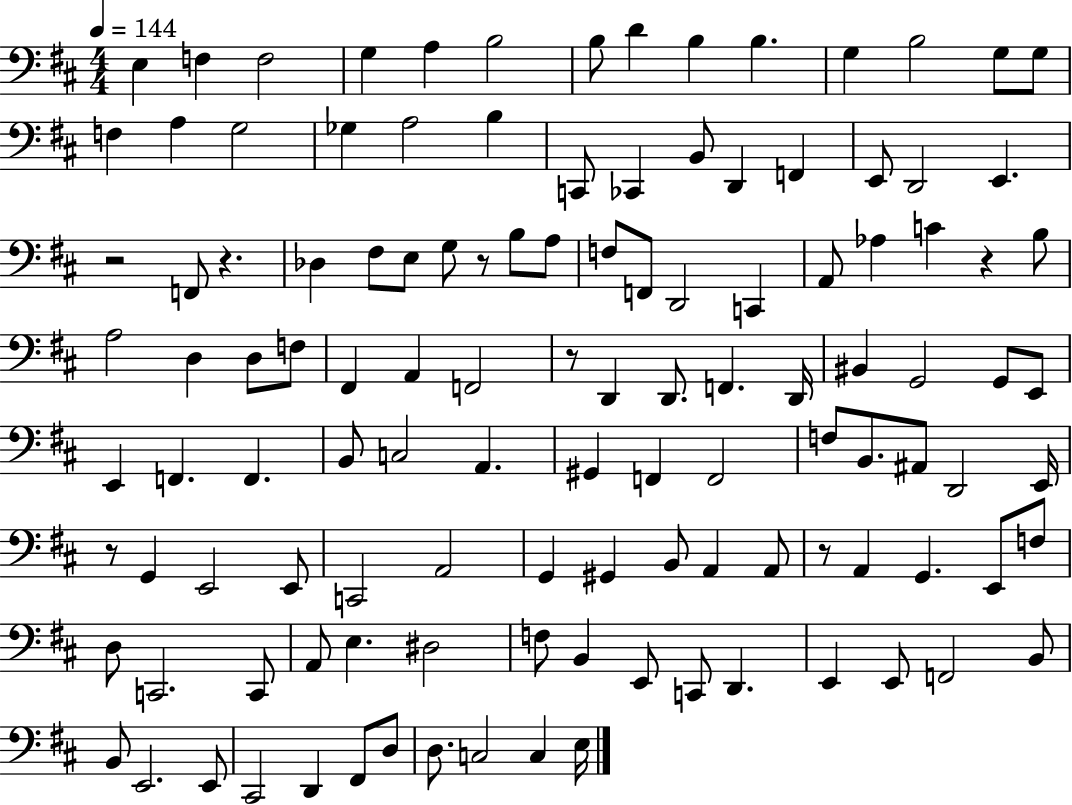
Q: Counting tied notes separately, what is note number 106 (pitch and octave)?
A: D2